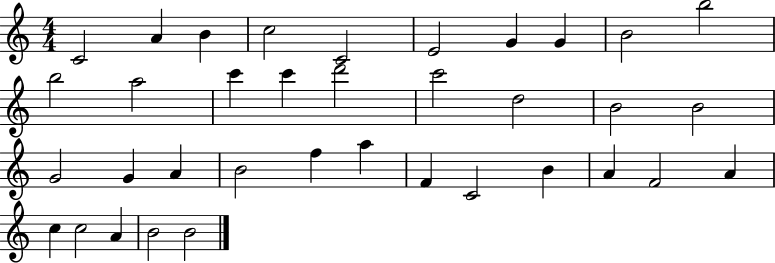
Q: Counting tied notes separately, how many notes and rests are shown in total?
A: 36